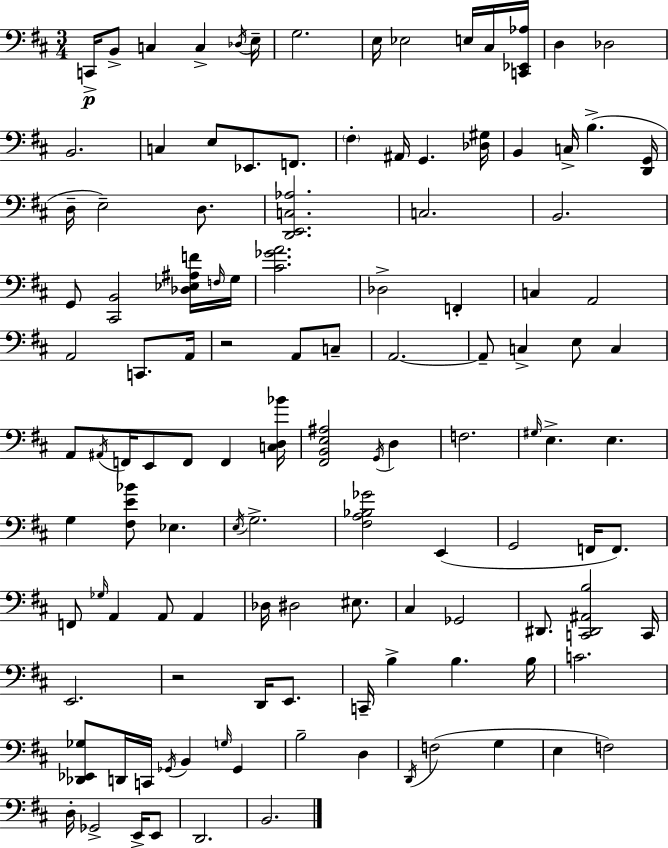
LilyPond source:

{
  \clef bass
  \numericTimeSignature
  \time 3/4
  \key d \major
  c,16->\p b,8-> c4 c4-> \acciaccatura { des16 } e16-- | g2. | e16 ees2 e16 cis16 <c, ees, aes>16 | d4 des2 | \break b,2. | c4 e8 ees,8. f,8. | \parenthesize fis4-. ais,16 g,4. <des gis>16 | b,4 c16-> b4.->( <d, g,>16 | \break d16-- e2--) d8. | <d, e, c aes>2. | c2. | b,2. | \break g,8 <cis, b,>2 <des ees ais f'>16 \grace { f16 } g16 | <cis' ges' a'>2. | des2-> f,4-. | c4 a,2 | \break a,2 c,8. a,16 | r2 a,8 c8-- | a,2.~ | a,8-- c4-> e8 c4 | \break a,8 \acciaccatura { ais,16 } f,16 e,8 f,8 f,4 <c d bes'>16 | <fis, b, e ais>2 \acciaccatura { g,16 } d4 | f2. | \grace { gis16 } e4.-> e4. | \break g4 <fis e' bes'>8 ees4. | \acciaccatura { e16 } g2.-> | <fis a bes ges'>2 e,4( | g,2 f,16 f,8.) | \break f,8 \grace { ges16 } a,4 a,8 a,4 | des16 dis2 eis8. | cis4 ges,2 | dis,8. <c, dis, ais, b>2 c,16 | \break e,2. | r2 d,16 e,8. | c,16-- b4-> b4. b16 | c'2. | \break <des, ees, ges>8 d,16 c,16 \acciaccatura { ges,16 } b,4 \grace { g16 } ges,4 | b2-- d4 | \acciaccatura { d,16 } f2( g4 | e4 f2) | \break d16-. ges,2-> e,16-> e,8 | d,2. | b,2. | \bar "|."
}